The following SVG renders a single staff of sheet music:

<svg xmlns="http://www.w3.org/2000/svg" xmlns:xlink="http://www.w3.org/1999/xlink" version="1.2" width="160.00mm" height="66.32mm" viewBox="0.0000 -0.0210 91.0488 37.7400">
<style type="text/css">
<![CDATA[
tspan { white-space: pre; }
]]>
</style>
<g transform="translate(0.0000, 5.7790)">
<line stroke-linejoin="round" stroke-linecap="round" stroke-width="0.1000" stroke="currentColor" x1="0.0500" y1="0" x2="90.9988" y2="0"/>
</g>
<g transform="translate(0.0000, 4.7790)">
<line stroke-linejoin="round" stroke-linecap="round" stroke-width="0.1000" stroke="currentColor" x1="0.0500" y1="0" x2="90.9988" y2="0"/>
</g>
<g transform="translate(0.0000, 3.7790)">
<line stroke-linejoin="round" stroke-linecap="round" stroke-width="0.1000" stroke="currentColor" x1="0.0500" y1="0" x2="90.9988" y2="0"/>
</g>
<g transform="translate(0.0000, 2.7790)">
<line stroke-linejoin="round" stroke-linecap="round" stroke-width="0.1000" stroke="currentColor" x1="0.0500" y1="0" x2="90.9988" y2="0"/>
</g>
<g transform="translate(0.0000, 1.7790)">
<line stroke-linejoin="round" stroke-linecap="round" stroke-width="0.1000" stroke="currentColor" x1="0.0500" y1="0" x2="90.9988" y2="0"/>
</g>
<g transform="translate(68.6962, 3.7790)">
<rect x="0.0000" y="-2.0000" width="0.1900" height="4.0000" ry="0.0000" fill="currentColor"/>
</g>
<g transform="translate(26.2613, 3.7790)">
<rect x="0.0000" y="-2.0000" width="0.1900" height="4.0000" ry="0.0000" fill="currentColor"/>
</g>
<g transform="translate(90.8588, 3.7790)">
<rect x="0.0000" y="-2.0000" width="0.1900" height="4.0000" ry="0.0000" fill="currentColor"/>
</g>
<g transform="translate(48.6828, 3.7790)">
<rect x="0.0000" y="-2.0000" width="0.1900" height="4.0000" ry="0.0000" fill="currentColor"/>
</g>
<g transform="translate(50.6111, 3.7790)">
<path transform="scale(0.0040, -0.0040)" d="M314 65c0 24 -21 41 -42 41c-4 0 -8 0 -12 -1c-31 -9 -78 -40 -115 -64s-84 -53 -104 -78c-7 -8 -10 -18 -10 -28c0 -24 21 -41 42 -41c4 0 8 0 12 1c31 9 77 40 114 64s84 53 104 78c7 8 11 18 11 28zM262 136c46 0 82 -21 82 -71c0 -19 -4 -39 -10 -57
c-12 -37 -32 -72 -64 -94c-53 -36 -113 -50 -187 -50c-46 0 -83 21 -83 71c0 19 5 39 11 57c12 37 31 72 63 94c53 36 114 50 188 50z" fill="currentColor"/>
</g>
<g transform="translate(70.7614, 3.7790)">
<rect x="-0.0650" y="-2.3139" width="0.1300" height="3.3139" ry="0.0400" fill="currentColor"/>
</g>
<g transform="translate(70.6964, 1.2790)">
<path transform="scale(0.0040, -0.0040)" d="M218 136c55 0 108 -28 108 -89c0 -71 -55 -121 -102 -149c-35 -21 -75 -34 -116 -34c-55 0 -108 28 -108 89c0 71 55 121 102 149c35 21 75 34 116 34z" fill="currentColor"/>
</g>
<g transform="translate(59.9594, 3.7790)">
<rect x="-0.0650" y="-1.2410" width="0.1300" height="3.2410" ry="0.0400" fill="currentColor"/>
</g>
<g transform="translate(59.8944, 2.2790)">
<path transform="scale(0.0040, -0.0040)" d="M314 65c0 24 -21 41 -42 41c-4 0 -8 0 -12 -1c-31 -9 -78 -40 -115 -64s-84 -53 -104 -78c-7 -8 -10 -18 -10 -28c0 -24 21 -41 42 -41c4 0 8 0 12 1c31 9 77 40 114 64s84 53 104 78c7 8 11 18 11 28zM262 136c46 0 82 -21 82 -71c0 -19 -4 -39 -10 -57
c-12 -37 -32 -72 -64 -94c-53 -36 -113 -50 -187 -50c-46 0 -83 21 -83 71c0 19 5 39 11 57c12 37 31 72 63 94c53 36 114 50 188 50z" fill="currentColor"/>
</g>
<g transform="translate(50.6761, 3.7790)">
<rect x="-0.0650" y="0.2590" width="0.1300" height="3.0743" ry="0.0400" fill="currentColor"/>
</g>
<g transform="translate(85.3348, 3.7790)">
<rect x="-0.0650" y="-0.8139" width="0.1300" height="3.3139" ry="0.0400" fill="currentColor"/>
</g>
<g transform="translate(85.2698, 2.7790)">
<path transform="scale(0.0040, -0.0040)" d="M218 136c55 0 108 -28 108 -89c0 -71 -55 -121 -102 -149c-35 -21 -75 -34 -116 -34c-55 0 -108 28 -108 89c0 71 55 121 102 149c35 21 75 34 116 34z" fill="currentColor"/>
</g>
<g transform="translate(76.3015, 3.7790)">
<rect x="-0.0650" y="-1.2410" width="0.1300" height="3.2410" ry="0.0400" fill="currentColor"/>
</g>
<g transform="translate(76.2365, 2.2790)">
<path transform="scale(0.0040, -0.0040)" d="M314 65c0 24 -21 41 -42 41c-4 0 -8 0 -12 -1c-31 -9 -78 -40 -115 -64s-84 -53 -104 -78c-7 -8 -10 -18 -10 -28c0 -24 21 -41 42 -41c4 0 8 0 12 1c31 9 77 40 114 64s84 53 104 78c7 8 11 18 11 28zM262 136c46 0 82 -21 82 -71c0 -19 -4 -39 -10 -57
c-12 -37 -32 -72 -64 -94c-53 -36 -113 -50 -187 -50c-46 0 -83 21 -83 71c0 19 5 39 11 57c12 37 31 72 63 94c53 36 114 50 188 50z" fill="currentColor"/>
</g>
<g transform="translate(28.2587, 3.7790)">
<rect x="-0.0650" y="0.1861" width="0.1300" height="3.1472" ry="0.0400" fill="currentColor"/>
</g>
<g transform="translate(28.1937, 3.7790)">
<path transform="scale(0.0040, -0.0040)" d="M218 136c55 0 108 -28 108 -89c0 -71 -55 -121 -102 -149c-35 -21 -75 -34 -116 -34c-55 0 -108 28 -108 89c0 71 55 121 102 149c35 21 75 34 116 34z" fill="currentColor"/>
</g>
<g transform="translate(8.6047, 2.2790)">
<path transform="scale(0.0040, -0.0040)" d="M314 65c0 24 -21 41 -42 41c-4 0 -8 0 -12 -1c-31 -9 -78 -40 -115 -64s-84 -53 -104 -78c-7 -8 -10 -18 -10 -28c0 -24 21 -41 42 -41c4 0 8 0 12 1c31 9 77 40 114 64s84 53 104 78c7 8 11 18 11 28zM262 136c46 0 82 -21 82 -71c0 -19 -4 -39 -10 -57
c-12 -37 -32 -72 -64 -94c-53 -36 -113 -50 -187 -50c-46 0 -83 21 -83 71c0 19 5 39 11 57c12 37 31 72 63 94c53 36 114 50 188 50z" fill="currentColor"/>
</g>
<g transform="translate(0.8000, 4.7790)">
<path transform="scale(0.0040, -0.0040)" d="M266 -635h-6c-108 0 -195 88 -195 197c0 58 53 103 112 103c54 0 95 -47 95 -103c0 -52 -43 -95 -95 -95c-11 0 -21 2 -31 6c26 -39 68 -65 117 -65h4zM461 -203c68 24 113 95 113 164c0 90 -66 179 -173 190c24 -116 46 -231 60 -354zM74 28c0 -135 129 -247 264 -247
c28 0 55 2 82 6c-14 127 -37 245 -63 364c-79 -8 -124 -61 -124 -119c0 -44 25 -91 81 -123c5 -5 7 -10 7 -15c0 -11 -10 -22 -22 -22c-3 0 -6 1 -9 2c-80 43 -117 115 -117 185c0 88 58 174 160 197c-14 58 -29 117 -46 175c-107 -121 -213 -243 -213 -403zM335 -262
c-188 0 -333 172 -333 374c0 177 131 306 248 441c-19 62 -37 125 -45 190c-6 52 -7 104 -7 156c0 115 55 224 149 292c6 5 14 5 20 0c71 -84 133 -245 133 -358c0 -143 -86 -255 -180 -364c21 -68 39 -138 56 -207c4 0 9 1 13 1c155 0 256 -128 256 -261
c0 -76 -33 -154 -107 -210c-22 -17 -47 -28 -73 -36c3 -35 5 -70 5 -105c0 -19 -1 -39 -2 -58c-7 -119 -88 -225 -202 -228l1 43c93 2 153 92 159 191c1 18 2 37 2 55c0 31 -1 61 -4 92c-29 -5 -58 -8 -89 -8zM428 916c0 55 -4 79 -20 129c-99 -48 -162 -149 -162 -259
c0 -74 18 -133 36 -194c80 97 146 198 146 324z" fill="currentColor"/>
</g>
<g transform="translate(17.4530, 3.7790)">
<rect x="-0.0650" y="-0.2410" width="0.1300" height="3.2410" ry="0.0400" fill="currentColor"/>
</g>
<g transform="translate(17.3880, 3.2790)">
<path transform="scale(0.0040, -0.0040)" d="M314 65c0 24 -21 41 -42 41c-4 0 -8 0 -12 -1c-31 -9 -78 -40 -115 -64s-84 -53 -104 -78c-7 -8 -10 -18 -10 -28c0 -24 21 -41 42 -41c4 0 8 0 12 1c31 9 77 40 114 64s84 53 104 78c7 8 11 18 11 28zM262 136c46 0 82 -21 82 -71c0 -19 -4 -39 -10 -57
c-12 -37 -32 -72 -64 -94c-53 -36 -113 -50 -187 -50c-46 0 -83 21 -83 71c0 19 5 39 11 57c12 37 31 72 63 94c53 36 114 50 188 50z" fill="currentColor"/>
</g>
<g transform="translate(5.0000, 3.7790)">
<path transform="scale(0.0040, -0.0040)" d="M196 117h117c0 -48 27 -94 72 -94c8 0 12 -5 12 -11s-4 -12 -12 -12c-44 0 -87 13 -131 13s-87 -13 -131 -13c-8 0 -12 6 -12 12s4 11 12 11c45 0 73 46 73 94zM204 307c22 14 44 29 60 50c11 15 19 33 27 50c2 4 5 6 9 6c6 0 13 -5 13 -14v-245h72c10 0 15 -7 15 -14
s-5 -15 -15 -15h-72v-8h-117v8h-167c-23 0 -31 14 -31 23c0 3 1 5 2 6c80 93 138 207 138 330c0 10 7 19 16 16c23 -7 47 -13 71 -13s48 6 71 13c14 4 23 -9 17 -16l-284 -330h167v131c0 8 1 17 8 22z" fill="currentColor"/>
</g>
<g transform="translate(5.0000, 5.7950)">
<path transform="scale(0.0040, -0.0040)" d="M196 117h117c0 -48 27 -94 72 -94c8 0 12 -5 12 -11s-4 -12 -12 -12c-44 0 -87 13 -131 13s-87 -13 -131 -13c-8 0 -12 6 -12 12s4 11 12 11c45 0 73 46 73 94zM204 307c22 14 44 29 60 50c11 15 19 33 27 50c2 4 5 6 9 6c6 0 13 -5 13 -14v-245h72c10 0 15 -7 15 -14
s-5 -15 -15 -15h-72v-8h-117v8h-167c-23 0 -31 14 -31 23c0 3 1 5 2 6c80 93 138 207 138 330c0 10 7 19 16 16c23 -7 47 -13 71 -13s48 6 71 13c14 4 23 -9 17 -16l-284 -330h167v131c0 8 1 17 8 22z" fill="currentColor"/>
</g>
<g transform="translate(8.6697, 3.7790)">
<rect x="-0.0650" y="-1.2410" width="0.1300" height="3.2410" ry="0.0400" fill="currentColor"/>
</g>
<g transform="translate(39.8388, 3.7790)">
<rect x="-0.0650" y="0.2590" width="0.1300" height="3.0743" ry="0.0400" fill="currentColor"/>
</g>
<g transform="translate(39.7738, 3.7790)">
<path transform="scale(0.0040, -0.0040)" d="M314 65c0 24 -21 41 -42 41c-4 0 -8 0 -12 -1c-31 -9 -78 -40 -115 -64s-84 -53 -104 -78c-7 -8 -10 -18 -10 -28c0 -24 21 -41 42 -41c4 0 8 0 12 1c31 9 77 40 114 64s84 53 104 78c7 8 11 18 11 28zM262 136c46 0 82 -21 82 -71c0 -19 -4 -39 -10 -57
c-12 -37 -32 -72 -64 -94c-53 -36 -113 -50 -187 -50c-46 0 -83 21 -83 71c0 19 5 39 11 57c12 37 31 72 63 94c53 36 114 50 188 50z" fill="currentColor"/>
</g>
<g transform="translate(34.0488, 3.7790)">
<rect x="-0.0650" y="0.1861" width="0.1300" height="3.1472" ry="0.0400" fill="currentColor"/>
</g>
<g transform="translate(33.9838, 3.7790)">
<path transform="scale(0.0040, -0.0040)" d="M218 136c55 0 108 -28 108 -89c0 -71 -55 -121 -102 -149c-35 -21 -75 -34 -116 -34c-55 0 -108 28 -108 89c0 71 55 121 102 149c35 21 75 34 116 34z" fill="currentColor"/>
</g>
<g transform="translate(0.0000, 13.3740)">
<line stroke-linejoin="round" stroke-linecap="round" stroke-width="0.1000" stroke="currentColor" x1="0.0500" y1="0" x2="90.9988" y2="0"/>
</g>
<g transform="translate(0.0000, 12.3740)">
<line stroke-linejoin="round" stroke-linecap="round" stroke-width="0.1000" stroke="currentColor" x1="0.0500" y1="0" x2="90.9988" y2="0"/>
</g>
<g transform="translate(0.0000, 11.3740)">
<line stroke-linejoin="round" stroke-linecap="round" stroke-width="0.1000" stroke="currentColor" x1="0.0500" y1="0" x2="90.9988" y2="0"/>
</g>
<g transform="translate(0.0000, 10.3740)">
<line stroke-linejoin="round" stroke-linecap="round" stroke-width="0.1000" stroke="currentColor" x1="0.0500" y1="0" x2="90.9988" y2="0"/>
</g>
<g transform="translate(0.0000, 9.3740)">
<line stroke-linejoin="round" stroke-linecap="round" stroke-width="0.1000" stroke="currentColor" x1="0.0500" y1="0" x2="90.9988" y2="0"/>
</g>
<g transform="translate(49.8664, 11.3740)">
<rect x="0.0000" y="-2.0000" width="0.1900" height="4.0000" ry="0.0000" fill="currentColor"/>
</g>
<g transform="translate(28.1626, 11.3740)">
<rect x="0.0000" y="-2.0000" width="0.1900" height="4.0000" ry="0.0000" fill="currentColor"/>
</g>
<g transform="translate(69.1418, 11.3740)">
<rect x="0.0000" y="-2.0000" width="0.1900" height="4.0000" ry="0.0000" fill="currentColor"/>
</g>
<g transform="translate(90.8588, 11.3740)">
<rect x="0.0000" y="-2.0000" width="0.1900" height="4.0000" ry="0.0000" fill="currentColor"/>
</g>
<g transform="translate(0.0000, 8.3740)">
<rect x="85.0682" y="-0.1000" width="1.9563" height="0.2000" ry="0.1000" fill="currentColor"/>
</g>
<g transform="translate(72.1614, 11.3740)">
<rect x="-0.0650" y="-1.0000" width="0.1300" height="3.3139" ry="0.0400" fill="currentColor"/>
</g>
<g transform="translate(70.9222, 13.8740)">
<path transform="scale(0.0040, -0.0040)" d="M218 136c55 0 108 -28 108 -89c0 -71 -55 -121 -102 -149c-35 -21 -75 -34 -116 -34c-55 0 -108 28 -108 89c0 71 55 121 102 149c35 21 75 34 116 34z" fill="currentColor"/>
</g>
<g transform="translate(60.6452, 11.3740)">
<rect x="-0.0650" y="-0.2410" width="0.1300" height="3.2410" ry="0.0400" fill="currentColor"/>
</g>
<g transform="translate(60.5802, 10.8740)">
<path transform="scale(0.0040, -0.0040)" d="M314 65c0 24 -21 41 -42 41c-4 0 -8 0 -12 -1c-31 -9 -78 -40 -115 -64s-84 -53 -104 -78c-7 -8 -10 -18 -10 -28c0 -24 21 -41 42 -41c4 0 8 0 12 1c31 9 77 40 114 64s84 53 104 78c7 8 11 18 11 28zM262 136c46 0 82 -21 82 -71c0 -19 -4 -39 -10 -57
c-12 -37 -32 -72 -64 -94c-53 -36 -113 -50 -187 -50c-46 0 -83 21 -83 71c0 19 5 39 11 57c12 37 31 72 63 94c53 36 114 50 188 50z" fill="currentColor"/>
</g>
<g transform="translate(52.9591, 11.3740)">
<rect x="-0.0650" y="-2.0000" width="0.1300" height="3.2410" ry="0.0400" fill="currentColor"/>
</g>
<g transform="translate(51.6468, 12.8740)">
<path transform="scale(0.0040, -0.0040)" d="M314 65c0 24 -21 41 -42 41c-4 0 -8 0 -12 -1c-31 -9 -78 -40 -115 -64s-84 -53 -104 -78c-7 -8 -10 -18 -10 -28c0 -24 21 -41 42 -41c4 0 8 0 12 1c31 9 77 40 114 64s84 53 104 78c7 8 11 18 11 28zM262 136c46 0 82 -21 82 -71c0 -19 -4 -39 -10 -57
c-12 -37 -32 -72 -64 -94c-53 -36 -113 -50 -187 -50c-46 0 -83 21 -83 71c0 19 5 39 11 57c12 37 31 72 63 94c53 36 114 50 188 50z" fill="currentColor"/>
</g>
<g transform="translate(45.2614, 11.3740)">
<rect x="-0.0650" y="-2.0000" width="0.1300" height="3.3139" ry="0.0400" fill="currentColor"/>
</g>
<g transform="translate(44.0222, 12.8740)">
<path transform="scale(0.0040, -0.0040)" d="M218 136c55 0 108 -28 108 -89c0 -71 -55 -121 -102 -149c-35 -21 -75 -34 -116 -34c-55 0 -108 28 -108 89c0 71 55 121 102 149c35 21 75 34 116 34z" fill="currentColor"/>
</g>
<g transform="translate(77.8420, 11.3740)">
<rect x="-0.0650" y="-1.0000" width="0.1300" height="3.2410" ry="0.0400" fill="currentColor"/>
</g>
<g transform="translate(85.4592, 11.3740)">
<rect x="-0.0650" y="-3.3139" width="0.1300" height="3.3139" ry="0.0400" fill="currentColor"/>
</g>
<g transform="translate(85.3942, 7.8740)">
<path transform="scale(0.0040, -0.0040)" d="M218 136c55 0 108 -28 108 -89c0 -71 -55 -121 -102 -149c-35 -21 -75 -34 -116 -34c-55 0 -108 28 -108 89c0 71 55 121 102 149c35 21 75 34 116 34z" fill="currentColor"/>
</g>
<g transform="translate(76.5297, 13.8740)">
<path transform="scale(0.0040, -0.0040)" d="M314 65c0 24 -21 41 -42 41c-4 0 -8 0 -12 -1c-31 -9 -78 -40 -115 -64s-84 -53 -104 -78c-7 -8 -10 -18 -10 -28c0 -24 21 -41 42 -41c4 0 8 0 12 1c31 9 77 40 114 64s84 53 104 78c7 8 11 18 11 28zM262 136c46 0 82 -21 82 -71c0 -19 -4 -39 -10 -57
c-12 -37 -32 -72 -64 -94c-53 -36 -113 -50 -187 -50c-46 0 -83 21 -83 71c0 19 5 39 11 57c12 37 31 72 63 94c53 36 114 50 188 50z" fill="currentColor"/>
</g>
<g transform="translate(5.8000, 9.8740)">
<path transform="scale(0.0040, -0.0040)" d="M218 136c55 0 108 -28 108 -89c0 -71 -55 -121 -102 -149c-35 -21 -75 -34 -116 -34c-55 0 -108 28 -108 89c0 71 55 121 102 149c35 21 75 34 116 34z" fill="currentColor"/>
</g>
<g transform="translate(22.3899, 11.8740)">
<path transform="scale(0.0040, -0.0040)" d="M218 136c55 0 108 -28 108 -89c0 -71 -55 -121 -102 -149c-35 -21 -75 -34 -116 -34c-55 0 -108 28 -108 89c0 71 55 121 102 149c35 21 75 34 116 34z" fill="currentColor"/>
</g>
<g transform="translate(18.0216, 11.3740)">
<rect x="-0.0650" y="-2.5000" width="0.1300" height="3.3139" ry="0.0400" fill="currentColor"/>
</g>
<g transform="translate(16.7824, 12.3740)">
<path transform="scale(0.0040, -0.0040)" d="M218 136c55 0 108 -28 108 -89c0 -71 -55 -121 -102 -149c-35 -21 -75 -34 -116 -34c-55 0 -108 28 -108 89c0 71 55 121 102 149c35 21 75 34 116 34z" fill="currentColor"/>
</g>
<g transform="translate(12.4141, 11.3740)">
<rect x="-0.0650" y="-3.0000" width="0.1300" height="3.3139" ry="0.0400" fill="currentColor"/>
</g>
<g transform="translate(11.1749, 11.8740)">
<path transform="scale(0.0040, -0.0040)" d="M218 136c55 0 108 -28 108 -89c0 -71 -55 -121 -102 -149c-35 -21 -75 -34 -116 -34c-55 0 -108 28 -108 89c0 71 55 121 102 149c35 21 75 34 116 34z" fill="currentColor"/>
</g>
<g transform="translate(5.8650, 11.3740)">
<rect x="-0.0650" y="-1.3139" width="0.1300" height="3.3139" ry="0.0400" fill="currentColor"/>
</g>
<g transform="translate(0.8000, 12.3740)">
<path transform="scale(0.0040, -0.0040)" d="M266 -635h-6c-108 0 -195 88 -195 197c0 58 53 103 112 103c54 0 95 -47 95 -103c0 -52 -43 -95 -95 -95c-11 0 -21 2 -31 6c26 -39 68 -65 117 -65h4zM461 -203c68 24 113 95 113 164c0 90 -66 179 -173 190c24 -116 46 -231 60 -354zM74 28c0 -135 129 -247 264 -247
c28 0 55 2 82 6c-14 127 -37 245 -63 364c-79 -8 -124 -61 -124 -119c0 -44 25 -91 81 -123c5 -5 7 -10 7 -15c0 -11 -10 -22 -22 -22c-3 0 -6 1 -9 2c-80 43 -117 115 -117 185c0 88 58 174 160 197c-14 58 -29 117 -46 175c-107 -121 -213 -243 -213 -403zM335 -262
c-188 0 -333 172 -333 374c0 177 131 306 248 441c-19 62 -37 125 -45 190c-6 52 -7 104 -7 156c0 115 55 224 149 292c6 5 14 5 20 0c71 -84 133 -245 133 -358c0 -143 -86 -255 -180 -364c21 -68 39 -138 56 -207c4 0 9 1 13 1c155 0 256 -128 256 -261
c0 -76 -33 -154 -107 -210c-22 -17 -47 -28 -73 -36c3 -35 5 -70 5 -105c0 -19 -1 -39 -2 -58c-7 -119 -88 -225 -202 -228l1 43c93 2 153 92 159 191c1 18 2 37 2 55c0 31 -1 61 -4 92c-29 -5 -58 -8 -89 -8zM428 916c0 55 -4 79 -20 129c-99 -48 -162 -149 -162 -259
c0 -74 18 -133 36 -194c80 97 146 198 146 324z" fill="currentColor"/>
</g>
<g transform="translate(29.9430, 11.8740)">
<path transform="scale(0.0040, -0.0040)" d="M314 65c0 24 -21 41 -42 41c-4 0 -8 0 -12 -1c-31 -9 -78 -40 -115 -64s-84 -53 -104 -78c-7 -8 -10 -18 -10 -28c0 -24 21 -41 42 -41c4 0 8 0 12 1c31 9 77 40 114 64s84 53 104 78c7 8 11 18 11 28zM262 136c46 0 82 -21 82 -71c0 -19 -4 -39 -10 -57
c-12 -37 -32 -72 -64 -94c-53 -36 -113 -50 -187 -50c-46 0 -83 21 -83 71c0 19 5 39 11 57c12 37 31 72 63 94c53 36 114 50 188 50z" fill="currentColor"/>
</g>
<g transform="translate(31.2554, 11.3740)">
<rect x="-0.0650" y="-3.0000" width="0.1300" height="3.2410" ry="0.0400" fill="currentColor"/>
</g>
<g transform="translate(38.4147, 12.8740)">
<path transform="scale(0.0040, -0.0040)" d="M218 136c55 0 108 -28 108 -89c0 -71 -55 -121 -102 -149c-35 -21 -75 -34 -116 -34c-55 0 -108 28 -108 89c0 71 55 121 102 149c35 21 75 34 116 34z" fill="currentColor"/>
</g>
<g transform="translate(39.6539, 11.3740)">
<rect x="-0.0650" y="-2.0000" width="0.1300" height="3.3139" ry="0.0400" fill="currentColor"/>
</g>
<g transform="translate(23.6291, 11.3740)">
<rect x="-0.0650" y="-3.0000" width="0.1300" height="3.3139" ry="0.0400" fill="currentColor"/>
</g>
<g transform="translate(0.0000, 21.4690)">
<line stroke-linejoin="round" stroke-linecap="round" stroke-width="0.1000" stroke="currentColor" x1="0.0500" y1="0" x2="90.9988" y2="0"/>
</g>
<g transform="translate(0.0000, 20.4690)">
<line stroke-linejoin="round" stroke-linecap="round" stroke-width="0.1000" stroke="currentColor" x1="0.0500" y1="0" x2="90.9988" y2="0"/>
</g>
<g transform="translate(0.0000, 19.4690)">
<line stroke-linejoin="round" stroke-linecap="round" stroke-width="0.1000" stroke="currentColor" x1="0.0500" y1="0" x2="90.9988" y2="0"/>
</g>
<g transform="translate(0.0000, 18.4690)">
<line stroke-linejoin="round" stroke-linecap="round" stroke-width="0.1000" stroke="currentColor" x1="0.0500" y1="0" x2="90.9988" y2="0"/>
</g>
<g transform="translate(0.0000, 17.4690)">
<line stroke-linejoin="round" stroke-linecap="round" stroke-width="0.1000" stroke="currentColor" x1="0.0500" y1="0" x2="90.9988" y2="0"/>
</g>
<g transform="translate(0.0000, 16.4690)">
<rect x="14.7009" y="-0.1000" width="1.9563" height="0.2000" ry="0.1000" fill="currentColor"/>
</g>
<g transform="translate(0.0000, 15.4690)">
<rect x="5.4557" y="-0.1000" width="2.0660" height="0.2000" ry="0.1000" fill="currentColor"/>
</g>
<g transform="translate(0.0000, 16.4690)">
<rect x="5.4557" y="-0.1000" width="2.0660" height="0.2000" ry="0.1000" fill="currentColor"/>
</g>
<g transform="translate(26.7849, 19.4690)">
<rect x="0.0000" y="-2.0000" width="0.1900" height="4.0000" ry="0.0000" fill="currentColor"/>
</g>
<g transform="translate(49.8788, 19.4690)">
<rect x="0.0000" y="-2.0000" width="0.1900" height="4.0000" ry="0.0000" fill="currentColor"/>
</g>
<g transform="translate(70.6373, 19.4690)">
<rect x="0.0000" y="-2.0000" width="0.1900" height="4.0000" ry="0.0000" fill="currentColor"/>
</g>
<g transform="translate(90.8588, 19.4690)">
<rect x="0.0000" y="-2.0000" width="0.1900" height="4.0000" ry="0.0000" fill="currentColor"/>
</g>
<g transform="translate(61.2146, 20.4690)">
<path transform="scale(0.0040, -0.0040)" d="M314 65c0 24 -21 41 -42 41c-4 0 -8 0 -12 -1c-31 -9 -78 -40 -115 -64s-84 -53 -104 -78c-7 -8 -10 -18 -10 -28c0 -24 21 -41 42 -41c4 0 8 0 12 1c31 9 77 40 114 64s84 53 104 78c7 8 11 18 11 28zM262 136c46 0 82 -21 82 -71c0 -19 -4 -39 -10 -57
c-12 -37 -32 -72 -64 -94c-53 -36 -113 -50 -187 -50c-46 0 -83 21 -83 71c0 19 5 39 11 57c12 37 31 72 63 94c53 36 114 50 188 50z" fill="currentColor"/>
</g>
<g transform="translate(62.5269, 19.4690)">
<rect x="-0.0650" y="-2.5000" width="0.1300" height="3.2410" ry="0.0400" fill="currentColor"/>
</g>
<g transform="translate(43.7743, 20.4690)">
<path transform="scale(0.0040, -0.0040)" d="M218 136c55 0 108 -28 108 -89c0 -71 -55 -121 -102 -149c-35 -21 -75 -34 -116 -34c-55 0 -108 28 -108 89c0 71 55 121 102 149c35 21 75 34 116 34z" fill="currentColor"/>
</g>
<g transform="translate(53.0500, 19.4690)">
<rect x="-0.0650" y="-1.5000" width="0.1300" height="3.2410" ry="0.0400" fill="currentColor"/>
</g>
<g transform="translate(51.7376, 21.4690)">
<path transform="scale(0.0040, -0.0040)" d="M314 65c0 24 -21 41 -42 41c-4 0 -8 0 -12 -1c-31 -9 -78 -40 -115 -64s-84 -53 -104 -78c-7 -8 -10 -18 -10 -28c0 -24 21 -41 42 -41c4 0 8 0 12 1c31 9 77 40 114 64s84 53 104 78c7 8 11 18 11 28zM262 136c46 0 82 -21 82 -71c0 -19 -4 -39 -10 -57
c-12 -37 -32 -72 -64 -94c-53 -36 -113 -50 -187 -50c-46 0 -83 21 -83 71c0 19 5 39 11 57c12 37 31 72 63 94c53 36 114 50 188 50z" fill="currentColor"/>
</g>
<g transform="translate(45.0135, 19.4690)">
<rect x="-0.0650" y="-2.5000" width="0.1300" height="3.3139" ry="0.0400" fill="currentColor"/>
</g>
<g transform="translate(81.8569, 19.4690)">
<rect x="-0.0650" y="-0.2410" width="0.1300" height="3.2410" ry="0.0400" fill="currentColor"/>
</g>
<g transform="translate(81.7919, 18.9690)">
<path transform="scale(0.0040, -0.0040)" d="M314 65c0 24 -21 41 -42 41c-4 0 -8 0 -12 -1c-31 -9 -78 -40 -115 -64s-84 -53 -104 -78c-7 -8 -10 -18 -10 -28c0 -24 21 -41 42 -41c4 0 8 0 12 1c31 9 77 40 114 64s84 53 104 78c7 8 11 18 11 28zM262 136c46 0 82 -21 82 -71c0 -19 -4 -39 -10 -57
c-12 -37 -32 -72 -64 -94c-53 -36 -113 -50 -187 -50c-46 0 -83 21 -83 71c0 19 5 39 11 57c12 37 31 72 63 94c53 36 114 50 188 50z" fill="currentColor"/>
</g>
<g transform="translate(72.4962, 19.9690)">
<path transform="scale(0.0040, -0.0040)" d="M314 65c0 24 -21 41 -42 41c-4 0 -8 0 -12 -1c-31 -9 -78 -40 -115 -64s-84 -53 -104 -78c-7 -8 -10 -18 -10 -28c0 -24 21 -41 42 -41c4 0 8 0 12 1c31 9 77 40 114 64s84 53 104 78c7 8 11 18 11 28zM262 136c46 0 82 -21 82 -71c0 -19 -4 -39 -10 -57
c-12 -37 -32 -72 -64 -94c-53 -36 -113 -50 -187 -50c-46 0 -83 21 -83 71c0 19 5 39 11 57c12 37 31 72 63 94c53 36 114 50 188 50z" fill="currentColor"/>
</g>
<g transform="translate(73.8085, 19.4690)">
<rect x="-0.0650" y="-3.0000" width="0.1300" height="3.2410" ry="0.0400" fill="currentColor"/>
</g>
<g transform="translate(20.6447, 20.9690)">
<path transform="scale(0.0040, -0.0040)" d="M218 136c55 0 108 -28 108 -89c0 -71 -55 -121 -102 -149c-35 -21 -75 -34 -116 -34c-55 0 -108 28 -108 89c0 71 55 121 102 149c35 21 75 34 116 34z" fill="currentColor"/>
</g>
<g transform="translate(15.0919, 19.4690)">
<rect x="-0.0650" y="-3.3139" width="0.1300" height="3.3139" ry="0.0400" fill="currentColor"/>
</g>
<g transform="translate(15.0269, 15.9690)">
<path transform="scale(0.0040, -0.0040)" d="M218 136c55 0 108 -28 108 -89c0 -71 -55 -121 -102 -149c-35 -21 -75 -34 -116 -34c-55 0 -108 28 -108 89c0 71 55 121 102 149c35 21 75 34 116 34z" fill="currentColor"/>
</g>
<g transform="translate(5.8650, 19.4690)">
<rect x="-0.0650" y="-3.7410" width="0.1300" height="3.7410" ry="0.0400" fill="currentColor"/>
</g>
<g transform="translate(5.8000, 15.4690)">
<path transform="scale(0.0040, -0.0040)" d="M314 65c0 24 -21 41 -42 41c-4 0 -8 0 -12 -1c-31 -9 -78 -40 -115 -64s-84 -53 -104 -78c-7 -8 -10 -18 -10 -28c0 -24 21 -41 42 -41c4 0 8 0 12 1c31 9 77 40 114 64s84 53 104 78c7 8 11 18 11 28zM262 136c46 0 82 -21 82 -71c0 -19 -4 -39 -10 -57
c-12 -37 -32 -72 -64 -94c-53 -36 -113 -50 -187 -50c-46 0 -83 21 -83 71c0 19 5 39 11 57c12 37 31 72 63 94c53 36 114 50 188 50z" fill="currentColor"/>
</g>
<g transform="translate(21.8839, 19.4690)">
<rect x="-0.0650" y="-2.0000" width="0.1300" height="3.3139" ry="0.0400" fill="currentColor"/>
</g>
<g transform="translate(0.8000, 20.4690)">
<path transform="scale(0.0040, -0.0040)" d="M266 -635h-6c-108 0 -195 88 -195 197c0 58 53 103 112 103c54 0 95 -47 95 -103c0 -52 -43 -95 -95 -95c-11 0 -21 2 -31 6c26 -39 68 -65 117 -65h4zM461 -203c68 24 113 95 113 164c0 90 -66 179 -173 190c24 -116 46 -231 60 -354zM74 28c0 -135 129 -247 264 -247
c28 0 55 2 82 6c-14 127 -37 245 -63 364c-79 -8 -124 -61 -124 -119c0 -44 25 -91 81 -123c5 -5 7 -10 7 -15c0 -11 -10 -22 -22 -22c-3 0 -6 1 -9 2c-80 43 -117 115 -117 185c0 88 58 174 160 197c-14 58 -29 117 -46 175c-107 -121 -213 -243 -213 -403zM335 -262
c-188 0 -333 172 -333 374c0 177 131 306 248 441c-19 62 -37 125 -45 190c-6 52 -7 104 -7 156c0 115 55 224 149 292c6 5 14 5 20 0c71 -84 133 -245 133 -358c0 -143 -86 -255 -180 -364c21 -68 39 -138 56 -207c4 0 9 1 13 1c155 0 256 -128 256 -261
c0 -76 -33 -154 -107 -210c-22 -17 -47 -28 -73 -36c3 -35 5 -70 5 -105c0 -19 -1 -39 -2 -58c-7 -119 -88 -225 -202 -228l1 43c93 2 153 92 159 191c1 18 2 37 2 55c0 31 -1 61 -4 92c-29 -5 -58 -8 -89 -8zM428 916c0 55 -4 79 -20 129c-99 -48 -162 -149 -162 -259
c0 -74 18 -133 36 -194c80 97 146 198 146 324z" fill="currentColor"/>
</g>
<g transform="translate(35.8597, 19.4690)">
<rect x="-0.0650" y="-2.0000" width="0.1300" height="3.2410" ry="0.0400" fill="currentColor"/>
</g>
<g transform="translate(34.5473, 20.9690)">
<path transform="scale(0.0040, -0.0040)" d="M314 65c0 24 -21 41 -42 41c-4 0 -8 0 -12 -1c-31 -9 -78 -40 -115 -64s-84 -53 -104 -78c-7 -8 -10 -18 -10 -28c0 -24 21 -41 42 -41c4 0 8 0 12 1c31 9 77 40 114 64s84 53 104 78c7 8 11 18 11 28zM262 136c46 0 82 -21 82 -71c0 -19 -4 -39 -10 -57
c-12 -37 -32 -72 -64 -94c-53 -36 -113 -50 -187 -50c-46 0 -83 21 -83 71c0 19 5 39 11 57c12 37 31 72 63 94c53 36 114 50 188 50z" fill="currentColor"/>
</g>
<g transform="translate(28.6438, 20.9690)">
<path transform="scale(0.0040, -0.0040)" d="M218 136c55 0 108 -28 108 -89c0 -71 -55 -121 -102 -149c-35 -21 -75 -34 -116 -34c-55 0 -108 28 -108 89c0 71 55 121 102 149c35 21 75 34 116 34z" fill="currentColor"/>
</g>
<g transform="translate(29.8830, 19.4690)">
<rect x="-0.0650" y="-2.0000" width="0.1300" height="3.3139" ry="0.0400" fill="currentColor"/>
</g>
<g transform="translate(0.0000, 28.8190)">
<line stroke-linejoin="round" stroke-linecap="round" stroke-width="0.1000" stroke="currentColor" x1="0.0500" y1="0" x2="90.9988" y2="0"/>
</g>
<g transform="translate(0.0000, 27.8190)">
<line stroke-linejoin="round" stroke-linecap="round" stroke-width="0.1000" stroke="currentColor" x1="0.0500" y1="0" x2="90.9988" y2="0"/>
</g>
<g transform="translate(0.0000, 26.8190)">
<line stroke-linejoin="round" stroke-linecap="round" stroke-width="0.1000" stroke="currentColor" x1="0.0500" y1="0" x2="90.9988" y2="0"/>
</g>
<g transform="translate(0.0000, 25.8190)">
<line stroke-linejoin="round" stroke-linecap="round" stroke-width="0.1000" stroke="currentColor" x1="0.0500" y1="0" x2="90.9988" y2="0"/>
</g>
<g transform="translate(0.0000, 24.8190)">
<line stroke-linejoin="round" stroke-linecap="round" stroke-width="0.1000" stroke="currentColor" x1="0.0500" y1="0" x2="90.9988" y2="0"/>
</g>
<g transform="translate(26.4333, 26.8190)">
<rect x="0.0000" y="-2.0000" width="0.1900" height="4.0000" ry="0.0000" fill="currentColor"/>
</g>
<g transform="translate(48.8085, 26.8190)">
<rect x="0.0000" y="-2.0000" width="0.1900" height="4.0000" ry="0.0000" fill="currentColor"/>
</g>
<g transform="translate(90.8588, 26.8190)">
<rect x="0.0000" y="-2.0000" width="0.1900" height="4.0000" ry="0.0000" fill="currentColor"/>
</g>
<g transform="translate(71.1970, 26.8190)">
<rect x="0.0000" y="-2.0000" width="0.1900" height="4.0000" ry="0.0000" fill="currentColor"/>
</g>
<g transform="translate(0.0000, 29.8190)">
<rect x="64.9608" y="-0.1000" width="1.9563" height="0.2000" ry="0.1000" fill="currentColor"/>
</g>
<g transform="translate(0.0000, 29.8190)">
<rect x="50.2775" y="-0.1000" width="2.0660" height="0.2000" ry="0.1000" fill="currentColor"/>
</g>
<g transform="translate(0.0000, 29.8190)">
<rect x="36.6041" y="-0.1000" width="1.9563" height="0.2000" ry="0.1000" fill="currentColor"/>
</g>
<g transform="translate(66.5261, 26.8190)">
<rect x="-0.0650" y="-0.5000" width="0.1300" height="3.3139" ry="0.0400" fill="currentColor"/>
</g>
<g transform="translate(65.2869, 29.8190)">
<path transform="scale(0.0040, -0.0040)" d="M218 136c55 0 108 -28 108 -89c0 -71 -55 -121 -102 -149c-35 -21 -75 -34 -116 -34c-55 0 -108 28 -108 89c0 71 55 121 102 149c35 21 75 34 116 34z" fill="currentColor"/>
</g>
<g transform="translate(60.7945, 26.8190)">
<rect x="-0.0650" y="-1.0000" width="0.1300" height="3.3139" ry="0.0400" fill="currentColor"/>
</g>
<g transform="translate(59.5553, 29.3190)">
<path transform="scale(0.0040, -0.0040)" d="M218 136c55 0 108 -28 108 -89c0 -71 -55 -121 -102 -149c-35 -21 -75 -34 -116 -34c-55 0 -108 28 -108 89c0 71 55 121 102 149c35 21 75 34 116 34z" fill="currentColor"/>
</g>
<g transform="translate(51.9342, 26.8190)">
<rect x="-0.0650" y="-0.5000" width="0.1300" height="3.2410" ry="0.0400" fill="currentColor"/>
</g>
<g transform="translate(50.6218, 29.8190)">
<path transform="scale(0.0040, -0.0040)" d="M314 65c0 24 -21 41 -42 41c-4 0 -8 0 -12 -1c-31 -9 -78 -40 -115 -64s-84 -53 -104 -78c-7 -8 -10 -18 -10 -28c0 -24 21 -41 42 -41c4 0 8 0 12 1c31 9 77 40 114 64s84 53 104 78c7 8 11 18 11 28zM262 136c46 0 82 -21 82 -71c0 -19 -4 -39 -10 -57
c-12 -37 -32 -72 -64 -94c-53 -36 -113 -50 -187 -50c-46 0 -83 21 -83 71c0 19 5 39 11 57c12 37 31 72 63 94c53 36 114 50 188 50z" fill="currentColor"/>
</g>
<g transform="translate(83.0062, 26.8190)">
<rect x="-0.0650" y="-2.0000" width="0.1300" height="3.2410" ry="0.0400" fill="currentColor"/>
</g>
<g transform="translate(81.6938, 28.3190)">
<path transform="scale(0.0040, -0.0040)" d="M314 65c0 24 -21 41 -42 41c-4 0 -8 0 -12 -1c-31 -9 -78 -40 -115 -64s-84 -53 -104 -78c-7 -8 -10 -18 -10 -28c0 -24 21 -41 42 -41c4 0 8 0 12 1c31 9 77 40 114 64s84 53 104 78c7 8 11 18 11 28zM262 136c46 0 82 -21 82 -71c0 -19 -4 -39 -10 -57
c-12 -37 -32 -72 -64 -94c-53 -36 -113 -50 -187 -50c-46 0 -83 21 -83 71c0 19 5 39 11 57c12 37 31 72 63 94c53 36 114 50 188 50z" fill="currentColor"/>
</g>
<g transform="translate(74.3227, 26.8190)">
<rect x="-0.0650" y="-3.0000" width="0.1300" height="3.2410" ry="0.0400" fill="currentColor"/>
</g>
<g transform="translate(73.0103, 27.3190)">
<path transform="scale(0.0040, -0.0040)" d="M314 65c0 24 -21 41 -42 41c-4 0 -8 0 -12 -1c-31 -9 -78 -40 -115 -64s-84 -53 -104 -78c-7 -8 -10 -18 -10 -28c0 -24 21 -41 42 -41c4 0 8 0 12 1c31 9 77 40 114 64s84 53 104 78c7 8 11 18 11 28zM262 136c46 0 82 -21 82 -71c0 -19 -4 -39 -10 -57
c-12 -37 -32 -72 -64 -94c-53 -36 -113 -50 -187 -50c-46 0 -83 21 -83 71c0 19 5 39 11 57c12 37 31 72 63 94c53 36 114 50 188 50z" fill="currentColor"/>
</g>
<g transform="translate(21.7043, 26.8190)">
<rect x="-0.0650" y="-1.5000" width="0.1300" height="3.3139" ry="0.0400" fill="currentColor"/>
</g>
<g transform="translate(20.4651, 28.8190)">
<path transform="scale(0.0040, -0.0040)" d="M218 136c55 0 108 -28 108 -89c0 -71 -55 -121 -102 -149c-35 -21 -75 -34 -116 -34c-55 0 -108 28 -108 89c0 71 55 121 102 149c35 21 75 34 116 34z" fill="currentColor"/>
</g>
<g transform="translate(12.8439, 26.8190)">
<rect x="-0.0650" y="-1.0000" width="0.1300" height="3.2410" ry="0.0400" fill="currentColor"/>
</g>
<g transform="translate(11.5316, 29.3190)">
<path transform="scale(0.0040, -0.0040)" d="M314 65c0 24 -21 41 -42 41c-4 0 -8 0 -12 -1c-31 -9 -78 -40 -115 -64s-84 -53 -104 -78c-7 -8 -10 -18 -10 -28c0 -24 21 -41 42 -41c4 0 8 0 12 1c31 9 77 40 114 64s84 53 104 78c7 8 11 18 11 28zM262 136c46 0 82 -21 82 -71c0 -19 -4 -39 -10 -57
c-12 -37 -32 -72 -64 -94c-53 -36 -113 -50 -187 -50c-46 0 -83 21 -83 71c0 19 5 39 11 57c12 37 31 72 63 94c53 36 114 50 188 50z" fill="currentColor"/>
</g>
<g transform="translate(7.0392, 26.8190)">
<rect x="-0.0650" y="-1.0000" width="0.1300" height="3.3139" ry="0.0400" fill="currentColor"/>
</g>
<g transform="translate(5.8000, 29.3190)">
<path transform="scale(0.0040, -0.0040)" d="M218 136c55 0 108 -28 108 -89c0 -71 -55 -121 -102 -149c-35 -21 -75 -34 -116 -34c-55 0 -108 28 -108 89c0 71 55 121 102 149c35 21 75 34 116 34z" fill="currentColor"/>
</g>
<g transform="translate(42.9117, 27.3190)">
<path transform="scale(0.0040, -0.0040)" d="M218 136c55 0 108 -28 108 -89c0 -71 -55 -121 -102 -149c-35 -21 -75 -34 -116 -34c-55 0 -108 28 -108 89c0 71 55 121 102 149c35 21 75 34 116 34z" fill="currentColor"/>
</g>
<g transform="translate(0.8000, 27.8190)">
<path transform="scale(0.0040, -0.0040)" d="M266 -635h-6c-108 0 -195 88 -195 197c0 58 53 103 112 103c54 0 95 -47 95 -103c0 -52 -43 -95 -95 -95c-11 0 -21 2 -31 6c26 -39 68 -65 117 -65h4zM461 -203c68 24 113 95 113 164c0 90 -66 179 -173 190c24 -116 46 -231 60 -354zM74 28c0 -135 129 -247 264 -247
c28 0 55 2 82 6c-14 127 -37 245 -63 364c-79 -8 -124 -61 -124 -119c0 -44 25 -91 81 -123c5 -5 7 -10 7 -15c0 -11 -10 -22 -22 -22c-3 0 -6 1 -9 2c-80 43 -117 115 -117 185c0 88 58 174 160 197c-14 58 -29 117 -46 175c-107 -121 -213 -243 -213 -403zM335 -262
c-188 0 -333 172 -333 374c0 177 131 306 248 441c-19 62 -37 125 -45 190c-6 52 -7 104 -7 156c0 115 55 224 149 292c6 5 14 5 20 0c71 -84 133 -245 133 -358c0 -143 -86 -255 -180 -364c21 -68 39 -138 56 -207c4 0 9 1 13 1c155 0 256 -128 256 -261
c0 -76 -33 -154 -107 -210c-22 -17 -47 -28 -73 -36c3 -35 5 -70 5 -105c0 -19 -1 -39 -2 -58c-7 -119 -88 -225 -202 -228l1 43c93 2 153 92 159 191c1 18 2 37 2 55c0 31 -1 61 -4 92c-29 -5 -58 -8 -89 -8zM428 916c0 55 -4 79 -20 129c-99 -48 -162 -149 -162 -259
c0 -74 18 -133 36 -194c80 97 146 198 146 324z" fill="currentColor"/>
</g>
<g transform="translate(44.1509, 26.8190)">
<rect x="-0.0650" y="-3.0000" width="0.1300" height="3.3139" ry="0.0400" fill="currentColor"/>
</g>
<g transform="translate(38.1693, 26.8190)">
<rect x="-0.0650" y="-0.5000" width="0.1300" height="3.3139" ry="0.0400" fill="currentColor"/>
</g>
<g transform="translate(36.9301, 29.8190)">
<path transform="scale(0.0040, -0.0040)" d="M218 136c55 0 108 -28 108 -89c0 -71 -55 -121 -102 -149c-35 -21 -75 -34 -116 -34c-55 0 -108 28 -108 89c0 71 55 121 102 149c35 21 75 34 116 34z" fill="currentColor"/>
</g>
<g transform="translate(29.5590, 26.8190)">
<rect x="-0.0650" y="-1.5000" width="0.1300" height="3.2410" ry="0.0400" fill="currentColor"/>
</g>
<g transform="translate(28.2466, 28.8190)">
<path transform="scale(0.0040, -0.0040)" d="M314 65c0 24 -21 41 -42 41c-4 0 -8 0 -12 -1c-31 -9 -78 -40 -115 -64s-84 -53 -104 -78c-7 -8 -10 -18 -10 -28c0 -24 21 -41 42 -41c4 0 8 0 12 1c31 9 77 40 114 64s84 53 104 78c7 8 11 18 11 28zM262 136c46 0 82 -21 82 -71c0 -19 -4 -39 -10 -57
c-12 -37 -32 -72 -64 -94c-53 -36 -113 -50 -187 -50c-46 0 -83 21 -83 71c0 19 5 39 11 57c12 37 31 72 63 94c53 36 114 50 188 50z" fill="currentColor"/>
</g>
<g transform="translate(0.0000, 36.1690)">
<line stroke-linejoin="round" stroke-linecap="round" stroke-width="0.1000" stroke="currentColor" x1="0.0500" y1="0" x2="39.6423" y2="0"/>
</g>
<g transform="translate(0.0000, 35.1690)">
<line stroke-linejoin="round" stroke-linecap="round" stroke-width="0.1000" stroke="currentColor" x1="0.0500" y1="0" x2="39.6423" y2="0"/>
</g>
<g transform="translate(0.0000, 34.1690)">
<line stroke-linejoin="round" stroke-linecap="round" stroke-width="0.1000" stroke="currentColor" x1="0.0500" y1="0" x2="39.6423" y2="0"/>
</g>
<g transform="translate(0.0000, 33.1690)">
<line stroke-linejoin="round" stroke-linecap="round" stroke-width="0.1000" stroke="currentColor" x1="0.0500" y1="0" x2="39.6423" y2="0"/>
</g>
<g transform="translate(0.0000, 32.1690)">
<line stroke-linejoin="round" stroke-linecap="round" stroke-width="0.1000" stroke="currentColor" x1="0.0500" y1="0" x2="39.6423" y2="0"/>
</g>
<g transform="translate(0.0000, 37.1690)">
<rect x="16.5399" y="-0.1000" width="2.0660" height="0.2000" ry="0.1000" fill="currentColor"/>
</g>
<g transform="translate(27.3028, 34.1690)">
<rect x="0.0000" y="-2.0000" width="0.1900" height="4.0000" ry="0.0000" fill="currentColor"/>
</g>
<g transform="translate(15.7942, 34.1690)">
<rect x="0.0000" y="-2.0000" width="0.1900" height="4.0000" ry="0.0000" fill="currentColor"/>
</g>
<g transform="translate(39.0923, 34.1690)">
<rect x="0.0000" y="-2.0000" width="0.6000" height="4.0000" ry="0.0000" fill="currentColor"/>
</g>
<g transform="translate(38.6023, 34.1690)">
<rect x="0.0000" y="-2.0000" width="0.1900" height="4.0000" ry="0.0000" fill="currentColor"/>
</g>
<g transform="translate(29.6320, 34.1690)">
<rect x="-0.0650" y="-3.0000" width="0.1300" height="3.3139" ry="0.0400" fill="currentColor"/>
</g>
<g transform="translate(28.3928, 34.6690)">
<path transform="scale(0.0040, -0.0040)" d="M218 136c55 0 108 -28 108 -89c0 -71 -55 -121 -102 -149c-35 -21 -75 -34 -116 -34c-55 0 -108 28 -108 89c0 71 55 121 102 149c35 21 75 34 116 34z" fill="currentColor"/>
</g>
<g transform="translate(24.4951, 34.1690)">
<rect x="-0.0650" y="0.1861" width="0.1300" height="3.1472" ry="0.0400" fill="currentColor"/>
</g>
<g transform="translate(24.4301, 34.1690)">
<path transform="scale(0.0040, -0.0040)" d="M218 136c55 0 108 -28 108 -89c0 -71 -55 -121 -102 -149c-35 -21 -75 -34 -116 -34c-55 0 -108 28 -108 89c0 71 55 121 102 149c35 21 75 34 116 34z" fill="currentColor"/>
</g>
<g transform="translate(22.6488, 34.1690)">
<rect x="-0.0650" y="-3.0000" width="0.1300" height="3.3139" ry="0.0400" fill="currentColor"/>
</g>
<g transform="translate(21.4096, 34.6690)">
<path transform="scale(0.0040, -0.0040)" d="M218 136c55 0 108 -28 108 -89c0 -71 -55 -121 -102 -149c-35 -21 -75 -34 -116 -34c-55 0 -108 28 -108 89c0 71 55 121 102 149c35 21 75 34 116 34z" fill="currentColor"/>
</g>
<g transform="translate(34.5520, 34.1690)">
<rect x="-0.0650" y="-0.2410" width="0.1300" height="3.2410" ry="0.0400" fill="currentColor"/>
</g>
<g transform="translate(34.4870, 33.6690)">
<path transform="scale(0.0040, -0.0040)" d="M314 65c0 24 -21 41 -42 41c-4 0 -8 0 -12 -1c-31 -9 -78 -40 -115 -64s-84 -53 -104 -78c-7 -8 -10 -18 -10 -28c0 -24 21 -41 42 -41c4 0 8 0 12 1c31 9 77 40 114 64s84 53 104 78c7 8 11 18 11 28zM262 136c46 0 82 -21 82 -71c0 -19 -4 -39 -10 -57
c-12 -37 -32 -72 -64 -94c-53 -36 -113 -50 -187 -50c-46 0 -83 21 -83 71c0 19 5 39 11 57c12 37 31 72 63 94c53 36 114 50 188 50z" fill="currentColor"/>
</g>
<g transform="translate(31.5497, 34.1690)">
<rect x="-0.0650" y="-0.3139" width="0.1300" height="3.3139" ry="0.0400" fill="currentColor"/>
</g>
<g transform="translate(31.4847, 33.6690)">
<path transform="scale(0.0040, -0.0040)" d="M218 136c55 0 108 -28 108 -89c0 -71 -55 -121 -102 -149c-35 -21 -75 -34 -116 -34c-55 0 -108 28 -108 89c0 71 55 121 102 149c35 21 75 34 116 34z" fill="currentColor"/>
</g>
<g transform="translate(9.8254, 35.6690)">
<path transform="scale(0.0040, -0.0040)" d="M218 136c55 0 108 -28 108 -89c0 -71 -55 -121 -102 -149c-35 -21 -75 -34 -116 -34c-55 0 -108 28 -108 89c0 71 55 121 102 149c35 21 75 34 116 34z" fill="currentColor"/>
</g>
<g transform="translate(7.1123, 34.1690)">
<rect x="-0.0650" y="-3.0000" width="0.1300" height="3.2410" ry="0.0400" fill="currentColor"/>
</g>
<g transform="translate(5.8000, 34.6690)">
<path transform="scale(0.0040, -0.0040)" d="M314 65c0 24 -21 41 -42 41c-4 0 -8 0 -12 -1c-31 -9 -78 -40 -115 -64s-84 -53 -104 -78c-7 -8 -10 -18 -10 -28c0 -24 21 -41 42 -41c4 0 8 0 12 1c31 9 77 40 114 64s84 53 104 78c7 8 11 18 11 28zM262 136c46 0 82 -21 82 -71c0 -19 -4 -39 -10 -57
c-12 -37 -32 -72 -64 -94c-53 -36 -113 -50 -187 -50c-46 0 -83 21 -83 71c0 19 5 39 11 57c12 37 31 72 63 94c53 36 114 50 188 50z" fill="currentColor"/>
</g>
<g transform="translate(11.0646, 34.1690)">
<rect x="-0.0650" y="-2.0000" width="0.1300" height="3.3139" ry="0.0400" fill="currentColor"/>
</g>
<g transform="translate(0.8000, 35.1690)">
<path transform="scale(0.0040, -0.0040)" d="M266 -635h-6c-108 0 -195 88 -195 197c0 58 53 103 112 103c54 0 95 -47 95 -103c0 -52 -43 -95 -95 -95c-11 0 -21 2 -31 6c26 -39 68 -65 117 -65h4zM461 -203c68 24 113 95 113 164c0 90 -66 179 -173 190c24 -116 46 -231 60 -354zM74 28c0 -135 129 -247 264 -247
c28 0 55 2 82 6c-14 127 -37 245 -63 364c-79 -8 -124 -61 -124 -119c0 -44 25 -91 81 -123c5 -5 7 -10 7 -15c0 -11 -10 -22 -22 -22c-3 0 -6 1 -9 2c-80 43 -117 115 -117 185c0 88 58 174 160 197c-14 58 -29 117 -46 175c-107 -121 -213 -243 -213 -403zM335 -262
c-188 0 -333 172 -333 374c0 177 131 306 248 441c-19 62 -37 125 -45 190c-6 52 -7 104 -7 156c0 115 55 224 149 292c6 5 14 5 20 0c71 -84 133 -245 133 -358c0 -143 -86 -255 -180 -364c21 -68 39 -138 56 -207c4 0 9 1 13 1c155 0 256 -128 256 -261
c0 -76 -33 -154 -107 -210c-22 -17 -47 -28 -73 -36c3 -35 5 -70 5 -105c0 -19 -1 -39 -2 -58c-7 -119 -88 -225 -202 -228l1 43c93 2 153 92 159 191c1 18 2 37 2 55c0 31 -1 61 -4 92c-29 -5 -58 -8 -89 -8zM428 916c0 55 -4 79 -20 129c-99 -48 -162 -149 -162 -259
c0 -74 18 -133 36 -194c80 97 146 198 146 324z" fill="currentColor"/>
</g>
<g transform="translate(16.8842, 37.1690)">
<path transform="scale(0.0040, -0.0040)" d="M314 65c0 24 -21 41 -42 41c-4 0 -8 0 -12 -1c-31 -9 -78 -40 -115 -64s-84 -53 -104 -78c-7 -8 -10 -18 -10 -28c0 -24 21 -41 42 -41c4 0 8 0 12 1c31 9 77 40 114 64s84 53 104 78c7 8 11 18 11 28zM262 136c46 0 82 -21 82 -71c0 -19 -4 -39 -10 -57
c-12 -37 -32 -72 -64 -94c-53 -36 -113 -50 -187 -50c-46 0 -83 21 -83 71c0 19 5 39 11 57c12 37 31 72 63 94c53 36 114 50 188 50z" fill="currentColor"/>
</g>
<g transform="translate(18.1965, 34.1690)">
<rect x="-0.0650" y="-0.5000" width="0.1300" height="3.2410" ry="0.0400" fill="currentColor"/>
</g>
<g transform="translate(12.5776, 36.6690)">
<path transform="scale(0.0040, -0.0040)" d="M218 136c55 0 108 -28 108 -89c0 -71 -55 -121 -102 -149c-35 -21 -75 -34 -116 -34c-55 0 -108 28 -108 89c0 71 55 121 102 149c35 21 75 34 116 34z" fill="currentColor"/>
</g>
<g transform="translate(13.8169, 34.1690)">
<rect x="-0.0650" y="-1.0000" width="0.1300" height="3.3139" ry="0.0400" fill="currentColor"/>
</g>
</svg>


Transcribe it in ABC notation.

X:1
T:
M:4/4
L:1/8
K:C
e4 c4 | B2 B2 B4 | B4 e4 | g2 e4 d2 |
e2 A2 G2 A2 | A4 F2 F2 | F4 c4 | D2 D4 b2 |
c'4 b2 F2 | F2 F4 G2 | E4 G4 | A4 c4 |
D2 D4 E2 | E4 C2 A2 | C4 D2 C2 | A4 F4 |
A4 F2 D2 | C4 A2 B2 | A2 c2 c4 |]